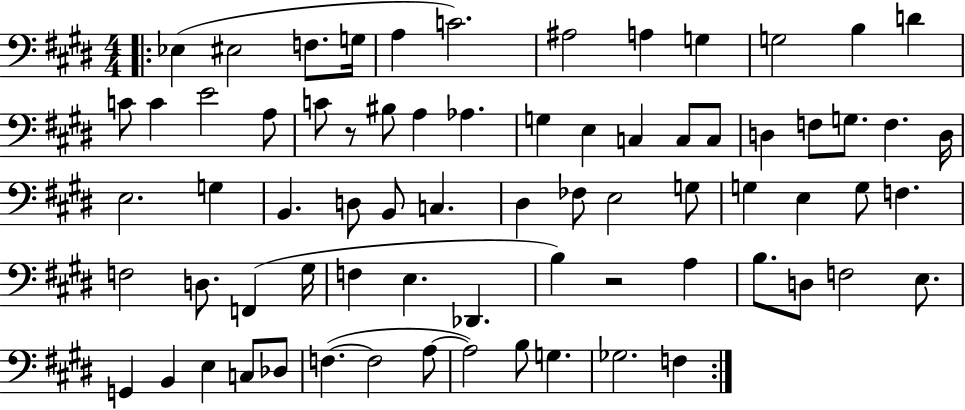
X:1
T:
M:4/4
L:1/8
K:E clef=bass
|: (_E,2 ^E,4 =F,3/2 =G,/2 | A,2 =C6) | ^A,4 =A,2 =G,2 | =G,4 B,2 =D2 |
=C =C2 E4 A, | =C z ^B, A,2 _A,3 | =G,2 E,2 =C,2 =C, =C, | =D,2 =F, =G,3/2 =F,3 =D,/2 |
E,6 =G,2 | B,,3 =D, B,, =C,3 | D,2 _F, E,4 =G, | =G,2 E,2 =G, =F,3 |
=F,4 =D,3/2 (=F,,2 G,/2 | =F,2 E,3 _D,,3 | B,2) z4 A,2 | B,3/2 =D, =F,4 E,3/2 |
=G,,2 B,,2 E,2 =C, _D, | (=F,3- =F,4 A,- | A,4) B, =G,3 | _G,6 =F,2 :|